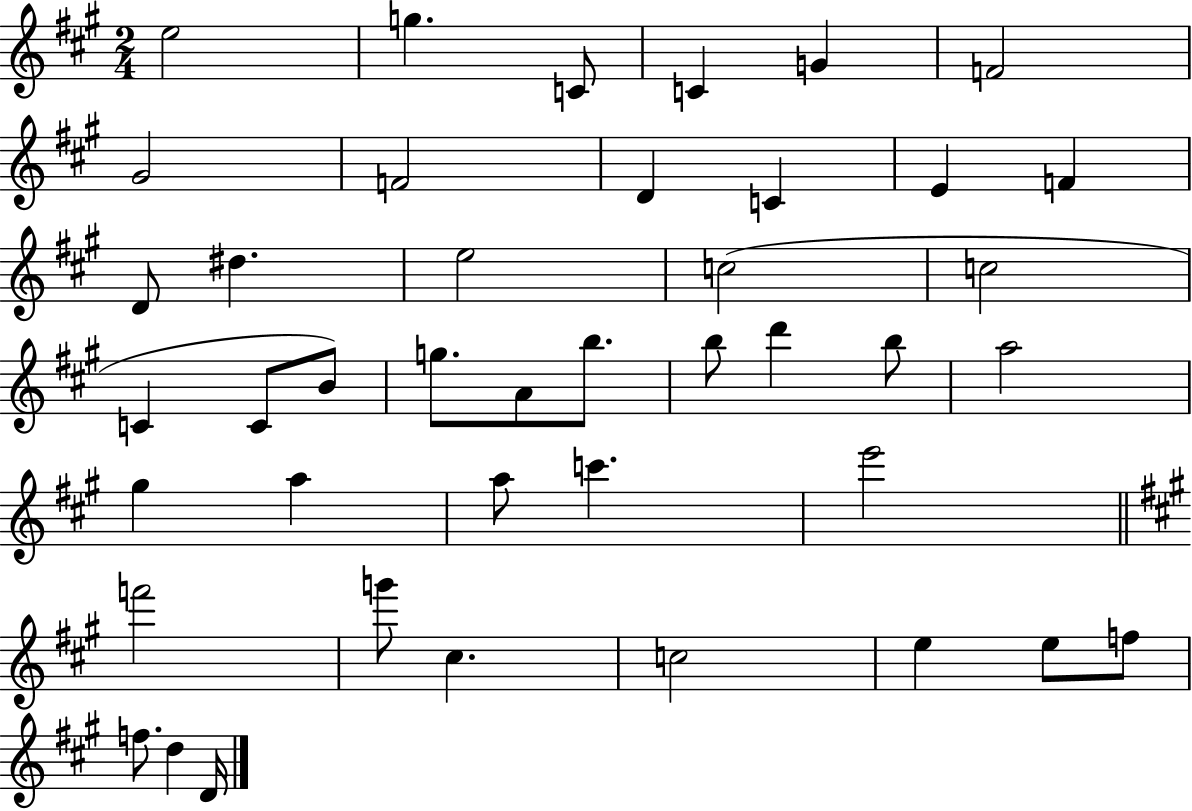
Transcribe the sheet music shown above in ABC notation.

X:1
T:
M:2/4
L:1/8
K:A
e4 | =g3 =C | =C2 =G2 | =F4 |
G4 | =F4 | D2 =C2 | E2 =F2 |
D ^d3 | e4 | (=c4 | =c4 |
=C2 =C B) | =g3/2 A b3/2 | b d'2 b | a4 |
g2 a2 | a =c'3 | e'4 ||
K:A
=f'4 | =g' c3 | =c4 | e2 e =f |
=f3/2 d2 D/2 |]